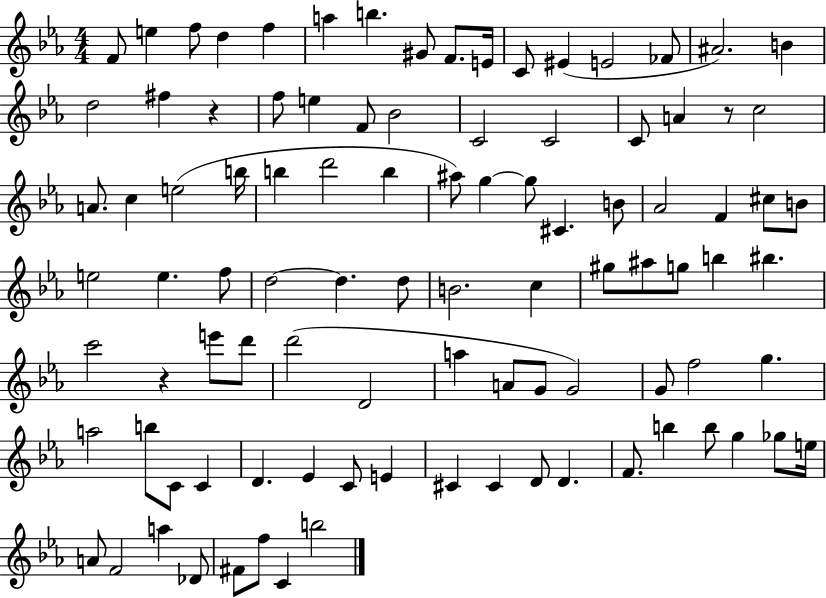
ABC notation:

X:1
T:
M:4/4
L:1/8
K:Eb
F =e2 f d2 f2 | =a2 =b3 ^G F3/2 =E/2 | C (^E2 =E4 _F | ^A6) =B2 |
d4 ^f2 z2 | f =e2 F B4 | C4 C4 | C =A2 z c4 |
=A3/2 c2 (=e4 =b/2 | =b2 d'4 =b2 | ^a) g2- g ^C3 =B | A4 F2 ^c =B |
=e4 =e3 f | d4- d3 d | =B6 c2 | ^g ^a =g =b2 ^b3 |
c'4 z2 =e' d' | (d'4 D4 | =a2 =A G G4) | G f4 g3 |
=a4 =b C C2 | D3 E2 C =E2 | ^C2 ^C2 D D3 | F3/2 =b2 =b g2 _g =e/2 |
=A F4 =a2 _D | ^F =f C2 =b4 |]